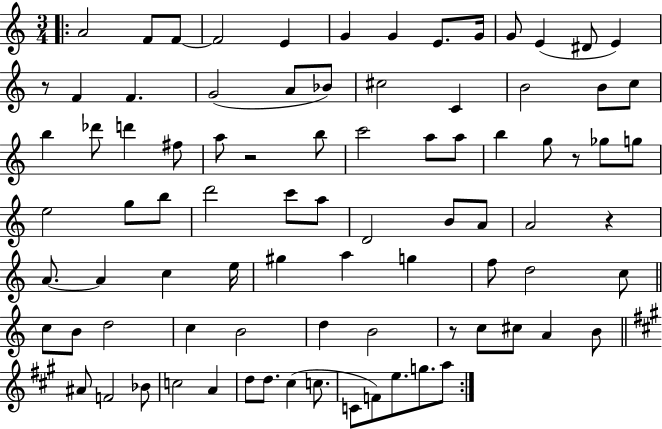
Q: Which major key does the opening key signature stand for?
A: C major